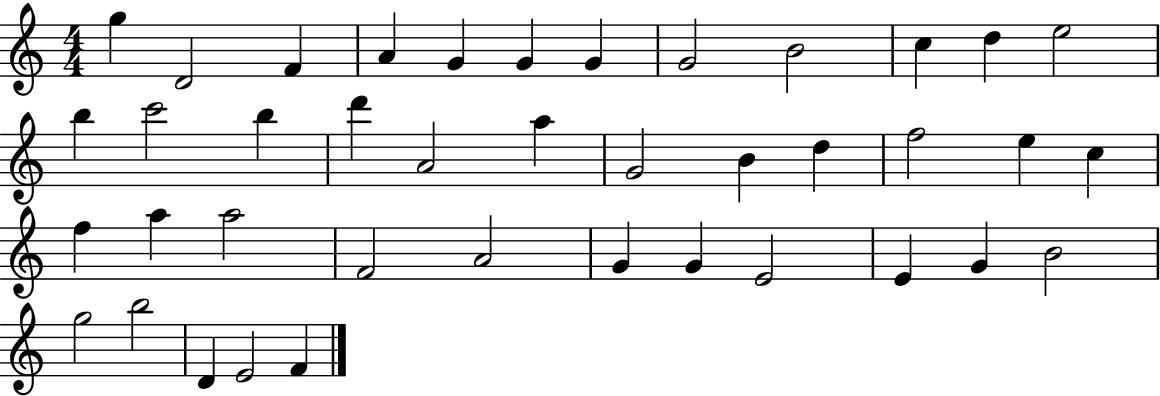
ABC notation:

X:1
T:
M:4/4
L:1/8
K:C
g2 D4 F2 | A2 G2 G2 G2 | G4 B4 | c2 d2 e4 |
b2 c'4 b2 | d'2 A4 a2 | G4 B2 d2 | f4 e2 c2 |
f2 a2 a4 | F4 A4 | G2 G2 E4 | E2 G2 B4 |
g4 b4 | D2 E4 F2 |]